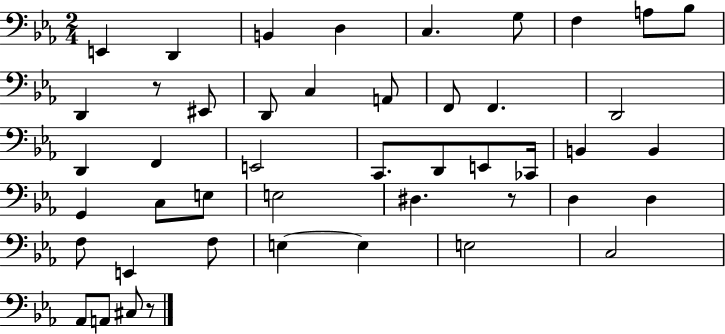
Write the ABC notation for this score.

X:1
T:
M:2/4
L:1/8
K:Eb clef=bass
=E,,2 D,,2 | =B,,2 D,2 | C,3 G, | F,2 =A, B, |
D,,2 z ^E,, | D,, C,2 =A,, | F,, F,,3 | D,,4 |
D,,2 F,,2 | =E,,4 | C,,3/2 D,, =E,, _C,,/2 | =B,,2 =B,,2 |
G,,2 C, =E, | =E,4 | ^D,3 z | D,2 D,2 |
F, =E,,2 F, | =E,2- =E,2 | =E,4 | C,4 |
A,, =A,, ^C, z |]